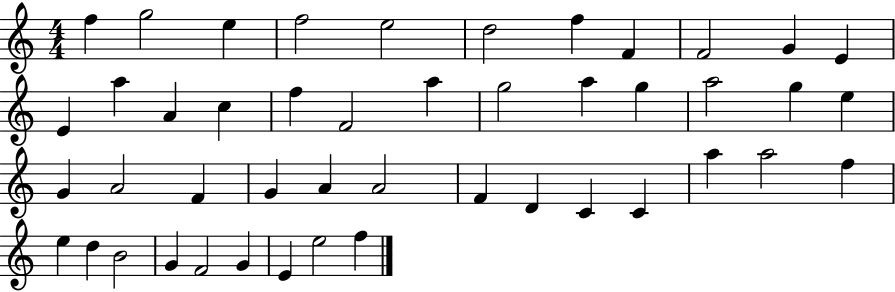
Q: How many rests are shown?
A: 0